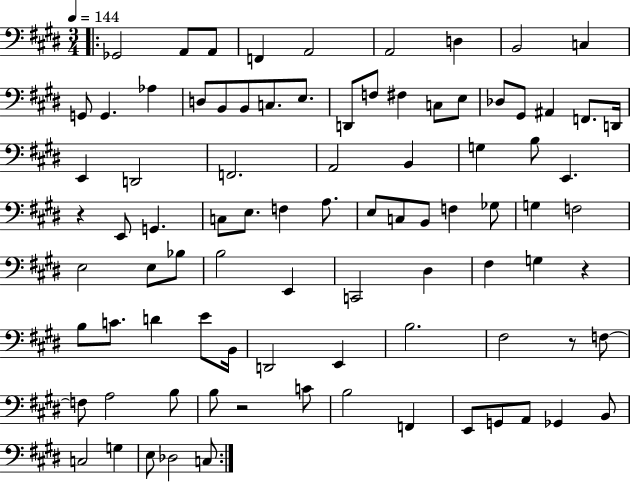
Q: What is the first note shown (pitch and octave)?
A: Gb2